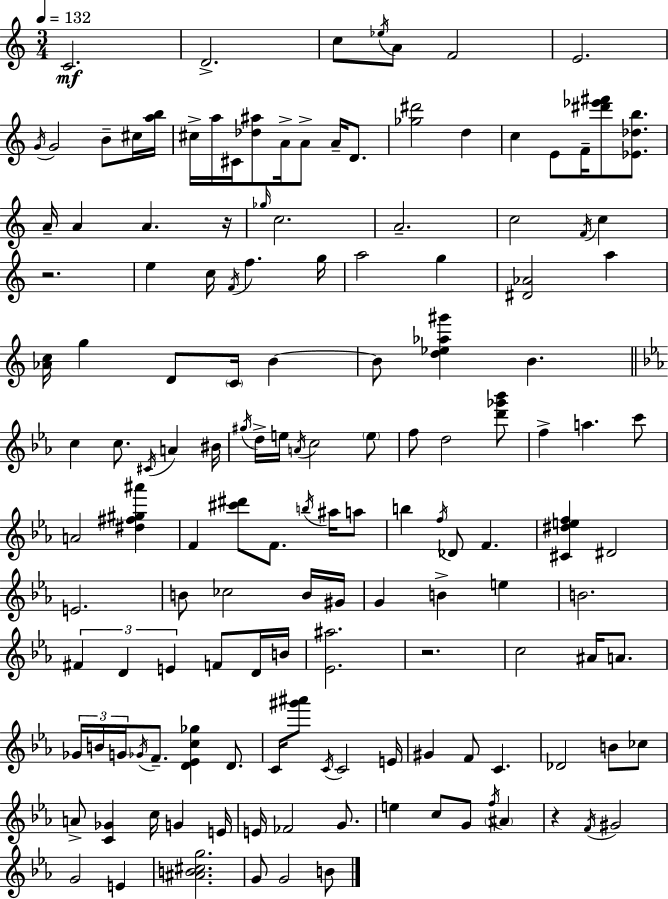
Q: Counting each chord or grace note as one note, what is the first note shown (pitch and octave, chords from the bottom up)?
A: C4